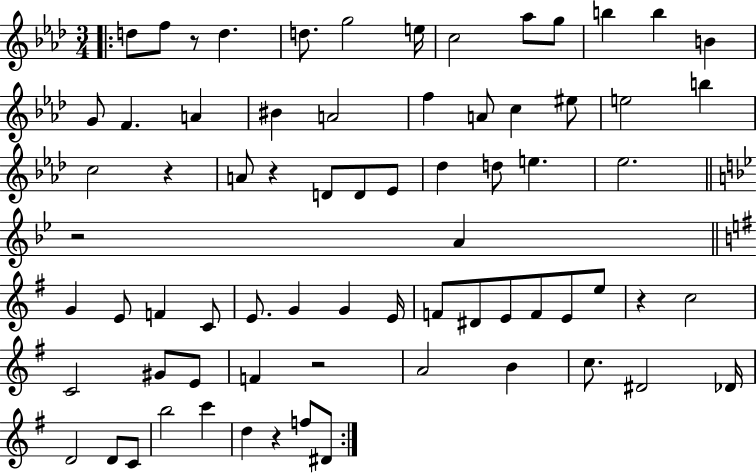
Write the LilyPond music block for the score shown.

{
  \clef treble
  \numericTimeSignature
  \time 3/4
  \key aes \major
  \repeat volta 2 { \bar ".|:" d''8 f''8 r8 d''4. | d''8. g''2 e''16 | c''2 aes''8 g''8 | b''4 b''4 b'4 | \break g'8 f'4. a'4 | bis'4 a'2 | f''4 a'8 c''4 eis''8 | e''2 b''4 | \break c''2 r4 | a'8 r4 d'8 d'8 ees'8 | des''4 d''8 e''4. | ees''2. | \break \bar "||" \break \key g \minor r2 a'4 | \bar "||" \break \key g \major g'4 e'8 f'4 c'8 | e'8. g'4 g'4 e'16 | f'8 dis'8 e'8 f'8 e'8 e''8 | r4 c''2 | \break c'2 gis'8 e'8 | f'4 r2 | a'2 b'4 | c''8. dis'2 des'16 | \break d'2 d'8 c'8 | b''2 c'''4 | d''4 r4 f''8 dis'8 | }
}